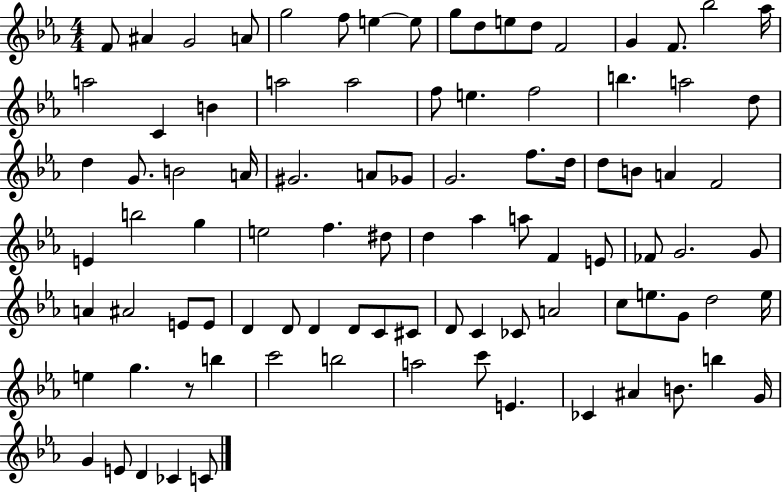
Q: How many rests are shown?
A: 1